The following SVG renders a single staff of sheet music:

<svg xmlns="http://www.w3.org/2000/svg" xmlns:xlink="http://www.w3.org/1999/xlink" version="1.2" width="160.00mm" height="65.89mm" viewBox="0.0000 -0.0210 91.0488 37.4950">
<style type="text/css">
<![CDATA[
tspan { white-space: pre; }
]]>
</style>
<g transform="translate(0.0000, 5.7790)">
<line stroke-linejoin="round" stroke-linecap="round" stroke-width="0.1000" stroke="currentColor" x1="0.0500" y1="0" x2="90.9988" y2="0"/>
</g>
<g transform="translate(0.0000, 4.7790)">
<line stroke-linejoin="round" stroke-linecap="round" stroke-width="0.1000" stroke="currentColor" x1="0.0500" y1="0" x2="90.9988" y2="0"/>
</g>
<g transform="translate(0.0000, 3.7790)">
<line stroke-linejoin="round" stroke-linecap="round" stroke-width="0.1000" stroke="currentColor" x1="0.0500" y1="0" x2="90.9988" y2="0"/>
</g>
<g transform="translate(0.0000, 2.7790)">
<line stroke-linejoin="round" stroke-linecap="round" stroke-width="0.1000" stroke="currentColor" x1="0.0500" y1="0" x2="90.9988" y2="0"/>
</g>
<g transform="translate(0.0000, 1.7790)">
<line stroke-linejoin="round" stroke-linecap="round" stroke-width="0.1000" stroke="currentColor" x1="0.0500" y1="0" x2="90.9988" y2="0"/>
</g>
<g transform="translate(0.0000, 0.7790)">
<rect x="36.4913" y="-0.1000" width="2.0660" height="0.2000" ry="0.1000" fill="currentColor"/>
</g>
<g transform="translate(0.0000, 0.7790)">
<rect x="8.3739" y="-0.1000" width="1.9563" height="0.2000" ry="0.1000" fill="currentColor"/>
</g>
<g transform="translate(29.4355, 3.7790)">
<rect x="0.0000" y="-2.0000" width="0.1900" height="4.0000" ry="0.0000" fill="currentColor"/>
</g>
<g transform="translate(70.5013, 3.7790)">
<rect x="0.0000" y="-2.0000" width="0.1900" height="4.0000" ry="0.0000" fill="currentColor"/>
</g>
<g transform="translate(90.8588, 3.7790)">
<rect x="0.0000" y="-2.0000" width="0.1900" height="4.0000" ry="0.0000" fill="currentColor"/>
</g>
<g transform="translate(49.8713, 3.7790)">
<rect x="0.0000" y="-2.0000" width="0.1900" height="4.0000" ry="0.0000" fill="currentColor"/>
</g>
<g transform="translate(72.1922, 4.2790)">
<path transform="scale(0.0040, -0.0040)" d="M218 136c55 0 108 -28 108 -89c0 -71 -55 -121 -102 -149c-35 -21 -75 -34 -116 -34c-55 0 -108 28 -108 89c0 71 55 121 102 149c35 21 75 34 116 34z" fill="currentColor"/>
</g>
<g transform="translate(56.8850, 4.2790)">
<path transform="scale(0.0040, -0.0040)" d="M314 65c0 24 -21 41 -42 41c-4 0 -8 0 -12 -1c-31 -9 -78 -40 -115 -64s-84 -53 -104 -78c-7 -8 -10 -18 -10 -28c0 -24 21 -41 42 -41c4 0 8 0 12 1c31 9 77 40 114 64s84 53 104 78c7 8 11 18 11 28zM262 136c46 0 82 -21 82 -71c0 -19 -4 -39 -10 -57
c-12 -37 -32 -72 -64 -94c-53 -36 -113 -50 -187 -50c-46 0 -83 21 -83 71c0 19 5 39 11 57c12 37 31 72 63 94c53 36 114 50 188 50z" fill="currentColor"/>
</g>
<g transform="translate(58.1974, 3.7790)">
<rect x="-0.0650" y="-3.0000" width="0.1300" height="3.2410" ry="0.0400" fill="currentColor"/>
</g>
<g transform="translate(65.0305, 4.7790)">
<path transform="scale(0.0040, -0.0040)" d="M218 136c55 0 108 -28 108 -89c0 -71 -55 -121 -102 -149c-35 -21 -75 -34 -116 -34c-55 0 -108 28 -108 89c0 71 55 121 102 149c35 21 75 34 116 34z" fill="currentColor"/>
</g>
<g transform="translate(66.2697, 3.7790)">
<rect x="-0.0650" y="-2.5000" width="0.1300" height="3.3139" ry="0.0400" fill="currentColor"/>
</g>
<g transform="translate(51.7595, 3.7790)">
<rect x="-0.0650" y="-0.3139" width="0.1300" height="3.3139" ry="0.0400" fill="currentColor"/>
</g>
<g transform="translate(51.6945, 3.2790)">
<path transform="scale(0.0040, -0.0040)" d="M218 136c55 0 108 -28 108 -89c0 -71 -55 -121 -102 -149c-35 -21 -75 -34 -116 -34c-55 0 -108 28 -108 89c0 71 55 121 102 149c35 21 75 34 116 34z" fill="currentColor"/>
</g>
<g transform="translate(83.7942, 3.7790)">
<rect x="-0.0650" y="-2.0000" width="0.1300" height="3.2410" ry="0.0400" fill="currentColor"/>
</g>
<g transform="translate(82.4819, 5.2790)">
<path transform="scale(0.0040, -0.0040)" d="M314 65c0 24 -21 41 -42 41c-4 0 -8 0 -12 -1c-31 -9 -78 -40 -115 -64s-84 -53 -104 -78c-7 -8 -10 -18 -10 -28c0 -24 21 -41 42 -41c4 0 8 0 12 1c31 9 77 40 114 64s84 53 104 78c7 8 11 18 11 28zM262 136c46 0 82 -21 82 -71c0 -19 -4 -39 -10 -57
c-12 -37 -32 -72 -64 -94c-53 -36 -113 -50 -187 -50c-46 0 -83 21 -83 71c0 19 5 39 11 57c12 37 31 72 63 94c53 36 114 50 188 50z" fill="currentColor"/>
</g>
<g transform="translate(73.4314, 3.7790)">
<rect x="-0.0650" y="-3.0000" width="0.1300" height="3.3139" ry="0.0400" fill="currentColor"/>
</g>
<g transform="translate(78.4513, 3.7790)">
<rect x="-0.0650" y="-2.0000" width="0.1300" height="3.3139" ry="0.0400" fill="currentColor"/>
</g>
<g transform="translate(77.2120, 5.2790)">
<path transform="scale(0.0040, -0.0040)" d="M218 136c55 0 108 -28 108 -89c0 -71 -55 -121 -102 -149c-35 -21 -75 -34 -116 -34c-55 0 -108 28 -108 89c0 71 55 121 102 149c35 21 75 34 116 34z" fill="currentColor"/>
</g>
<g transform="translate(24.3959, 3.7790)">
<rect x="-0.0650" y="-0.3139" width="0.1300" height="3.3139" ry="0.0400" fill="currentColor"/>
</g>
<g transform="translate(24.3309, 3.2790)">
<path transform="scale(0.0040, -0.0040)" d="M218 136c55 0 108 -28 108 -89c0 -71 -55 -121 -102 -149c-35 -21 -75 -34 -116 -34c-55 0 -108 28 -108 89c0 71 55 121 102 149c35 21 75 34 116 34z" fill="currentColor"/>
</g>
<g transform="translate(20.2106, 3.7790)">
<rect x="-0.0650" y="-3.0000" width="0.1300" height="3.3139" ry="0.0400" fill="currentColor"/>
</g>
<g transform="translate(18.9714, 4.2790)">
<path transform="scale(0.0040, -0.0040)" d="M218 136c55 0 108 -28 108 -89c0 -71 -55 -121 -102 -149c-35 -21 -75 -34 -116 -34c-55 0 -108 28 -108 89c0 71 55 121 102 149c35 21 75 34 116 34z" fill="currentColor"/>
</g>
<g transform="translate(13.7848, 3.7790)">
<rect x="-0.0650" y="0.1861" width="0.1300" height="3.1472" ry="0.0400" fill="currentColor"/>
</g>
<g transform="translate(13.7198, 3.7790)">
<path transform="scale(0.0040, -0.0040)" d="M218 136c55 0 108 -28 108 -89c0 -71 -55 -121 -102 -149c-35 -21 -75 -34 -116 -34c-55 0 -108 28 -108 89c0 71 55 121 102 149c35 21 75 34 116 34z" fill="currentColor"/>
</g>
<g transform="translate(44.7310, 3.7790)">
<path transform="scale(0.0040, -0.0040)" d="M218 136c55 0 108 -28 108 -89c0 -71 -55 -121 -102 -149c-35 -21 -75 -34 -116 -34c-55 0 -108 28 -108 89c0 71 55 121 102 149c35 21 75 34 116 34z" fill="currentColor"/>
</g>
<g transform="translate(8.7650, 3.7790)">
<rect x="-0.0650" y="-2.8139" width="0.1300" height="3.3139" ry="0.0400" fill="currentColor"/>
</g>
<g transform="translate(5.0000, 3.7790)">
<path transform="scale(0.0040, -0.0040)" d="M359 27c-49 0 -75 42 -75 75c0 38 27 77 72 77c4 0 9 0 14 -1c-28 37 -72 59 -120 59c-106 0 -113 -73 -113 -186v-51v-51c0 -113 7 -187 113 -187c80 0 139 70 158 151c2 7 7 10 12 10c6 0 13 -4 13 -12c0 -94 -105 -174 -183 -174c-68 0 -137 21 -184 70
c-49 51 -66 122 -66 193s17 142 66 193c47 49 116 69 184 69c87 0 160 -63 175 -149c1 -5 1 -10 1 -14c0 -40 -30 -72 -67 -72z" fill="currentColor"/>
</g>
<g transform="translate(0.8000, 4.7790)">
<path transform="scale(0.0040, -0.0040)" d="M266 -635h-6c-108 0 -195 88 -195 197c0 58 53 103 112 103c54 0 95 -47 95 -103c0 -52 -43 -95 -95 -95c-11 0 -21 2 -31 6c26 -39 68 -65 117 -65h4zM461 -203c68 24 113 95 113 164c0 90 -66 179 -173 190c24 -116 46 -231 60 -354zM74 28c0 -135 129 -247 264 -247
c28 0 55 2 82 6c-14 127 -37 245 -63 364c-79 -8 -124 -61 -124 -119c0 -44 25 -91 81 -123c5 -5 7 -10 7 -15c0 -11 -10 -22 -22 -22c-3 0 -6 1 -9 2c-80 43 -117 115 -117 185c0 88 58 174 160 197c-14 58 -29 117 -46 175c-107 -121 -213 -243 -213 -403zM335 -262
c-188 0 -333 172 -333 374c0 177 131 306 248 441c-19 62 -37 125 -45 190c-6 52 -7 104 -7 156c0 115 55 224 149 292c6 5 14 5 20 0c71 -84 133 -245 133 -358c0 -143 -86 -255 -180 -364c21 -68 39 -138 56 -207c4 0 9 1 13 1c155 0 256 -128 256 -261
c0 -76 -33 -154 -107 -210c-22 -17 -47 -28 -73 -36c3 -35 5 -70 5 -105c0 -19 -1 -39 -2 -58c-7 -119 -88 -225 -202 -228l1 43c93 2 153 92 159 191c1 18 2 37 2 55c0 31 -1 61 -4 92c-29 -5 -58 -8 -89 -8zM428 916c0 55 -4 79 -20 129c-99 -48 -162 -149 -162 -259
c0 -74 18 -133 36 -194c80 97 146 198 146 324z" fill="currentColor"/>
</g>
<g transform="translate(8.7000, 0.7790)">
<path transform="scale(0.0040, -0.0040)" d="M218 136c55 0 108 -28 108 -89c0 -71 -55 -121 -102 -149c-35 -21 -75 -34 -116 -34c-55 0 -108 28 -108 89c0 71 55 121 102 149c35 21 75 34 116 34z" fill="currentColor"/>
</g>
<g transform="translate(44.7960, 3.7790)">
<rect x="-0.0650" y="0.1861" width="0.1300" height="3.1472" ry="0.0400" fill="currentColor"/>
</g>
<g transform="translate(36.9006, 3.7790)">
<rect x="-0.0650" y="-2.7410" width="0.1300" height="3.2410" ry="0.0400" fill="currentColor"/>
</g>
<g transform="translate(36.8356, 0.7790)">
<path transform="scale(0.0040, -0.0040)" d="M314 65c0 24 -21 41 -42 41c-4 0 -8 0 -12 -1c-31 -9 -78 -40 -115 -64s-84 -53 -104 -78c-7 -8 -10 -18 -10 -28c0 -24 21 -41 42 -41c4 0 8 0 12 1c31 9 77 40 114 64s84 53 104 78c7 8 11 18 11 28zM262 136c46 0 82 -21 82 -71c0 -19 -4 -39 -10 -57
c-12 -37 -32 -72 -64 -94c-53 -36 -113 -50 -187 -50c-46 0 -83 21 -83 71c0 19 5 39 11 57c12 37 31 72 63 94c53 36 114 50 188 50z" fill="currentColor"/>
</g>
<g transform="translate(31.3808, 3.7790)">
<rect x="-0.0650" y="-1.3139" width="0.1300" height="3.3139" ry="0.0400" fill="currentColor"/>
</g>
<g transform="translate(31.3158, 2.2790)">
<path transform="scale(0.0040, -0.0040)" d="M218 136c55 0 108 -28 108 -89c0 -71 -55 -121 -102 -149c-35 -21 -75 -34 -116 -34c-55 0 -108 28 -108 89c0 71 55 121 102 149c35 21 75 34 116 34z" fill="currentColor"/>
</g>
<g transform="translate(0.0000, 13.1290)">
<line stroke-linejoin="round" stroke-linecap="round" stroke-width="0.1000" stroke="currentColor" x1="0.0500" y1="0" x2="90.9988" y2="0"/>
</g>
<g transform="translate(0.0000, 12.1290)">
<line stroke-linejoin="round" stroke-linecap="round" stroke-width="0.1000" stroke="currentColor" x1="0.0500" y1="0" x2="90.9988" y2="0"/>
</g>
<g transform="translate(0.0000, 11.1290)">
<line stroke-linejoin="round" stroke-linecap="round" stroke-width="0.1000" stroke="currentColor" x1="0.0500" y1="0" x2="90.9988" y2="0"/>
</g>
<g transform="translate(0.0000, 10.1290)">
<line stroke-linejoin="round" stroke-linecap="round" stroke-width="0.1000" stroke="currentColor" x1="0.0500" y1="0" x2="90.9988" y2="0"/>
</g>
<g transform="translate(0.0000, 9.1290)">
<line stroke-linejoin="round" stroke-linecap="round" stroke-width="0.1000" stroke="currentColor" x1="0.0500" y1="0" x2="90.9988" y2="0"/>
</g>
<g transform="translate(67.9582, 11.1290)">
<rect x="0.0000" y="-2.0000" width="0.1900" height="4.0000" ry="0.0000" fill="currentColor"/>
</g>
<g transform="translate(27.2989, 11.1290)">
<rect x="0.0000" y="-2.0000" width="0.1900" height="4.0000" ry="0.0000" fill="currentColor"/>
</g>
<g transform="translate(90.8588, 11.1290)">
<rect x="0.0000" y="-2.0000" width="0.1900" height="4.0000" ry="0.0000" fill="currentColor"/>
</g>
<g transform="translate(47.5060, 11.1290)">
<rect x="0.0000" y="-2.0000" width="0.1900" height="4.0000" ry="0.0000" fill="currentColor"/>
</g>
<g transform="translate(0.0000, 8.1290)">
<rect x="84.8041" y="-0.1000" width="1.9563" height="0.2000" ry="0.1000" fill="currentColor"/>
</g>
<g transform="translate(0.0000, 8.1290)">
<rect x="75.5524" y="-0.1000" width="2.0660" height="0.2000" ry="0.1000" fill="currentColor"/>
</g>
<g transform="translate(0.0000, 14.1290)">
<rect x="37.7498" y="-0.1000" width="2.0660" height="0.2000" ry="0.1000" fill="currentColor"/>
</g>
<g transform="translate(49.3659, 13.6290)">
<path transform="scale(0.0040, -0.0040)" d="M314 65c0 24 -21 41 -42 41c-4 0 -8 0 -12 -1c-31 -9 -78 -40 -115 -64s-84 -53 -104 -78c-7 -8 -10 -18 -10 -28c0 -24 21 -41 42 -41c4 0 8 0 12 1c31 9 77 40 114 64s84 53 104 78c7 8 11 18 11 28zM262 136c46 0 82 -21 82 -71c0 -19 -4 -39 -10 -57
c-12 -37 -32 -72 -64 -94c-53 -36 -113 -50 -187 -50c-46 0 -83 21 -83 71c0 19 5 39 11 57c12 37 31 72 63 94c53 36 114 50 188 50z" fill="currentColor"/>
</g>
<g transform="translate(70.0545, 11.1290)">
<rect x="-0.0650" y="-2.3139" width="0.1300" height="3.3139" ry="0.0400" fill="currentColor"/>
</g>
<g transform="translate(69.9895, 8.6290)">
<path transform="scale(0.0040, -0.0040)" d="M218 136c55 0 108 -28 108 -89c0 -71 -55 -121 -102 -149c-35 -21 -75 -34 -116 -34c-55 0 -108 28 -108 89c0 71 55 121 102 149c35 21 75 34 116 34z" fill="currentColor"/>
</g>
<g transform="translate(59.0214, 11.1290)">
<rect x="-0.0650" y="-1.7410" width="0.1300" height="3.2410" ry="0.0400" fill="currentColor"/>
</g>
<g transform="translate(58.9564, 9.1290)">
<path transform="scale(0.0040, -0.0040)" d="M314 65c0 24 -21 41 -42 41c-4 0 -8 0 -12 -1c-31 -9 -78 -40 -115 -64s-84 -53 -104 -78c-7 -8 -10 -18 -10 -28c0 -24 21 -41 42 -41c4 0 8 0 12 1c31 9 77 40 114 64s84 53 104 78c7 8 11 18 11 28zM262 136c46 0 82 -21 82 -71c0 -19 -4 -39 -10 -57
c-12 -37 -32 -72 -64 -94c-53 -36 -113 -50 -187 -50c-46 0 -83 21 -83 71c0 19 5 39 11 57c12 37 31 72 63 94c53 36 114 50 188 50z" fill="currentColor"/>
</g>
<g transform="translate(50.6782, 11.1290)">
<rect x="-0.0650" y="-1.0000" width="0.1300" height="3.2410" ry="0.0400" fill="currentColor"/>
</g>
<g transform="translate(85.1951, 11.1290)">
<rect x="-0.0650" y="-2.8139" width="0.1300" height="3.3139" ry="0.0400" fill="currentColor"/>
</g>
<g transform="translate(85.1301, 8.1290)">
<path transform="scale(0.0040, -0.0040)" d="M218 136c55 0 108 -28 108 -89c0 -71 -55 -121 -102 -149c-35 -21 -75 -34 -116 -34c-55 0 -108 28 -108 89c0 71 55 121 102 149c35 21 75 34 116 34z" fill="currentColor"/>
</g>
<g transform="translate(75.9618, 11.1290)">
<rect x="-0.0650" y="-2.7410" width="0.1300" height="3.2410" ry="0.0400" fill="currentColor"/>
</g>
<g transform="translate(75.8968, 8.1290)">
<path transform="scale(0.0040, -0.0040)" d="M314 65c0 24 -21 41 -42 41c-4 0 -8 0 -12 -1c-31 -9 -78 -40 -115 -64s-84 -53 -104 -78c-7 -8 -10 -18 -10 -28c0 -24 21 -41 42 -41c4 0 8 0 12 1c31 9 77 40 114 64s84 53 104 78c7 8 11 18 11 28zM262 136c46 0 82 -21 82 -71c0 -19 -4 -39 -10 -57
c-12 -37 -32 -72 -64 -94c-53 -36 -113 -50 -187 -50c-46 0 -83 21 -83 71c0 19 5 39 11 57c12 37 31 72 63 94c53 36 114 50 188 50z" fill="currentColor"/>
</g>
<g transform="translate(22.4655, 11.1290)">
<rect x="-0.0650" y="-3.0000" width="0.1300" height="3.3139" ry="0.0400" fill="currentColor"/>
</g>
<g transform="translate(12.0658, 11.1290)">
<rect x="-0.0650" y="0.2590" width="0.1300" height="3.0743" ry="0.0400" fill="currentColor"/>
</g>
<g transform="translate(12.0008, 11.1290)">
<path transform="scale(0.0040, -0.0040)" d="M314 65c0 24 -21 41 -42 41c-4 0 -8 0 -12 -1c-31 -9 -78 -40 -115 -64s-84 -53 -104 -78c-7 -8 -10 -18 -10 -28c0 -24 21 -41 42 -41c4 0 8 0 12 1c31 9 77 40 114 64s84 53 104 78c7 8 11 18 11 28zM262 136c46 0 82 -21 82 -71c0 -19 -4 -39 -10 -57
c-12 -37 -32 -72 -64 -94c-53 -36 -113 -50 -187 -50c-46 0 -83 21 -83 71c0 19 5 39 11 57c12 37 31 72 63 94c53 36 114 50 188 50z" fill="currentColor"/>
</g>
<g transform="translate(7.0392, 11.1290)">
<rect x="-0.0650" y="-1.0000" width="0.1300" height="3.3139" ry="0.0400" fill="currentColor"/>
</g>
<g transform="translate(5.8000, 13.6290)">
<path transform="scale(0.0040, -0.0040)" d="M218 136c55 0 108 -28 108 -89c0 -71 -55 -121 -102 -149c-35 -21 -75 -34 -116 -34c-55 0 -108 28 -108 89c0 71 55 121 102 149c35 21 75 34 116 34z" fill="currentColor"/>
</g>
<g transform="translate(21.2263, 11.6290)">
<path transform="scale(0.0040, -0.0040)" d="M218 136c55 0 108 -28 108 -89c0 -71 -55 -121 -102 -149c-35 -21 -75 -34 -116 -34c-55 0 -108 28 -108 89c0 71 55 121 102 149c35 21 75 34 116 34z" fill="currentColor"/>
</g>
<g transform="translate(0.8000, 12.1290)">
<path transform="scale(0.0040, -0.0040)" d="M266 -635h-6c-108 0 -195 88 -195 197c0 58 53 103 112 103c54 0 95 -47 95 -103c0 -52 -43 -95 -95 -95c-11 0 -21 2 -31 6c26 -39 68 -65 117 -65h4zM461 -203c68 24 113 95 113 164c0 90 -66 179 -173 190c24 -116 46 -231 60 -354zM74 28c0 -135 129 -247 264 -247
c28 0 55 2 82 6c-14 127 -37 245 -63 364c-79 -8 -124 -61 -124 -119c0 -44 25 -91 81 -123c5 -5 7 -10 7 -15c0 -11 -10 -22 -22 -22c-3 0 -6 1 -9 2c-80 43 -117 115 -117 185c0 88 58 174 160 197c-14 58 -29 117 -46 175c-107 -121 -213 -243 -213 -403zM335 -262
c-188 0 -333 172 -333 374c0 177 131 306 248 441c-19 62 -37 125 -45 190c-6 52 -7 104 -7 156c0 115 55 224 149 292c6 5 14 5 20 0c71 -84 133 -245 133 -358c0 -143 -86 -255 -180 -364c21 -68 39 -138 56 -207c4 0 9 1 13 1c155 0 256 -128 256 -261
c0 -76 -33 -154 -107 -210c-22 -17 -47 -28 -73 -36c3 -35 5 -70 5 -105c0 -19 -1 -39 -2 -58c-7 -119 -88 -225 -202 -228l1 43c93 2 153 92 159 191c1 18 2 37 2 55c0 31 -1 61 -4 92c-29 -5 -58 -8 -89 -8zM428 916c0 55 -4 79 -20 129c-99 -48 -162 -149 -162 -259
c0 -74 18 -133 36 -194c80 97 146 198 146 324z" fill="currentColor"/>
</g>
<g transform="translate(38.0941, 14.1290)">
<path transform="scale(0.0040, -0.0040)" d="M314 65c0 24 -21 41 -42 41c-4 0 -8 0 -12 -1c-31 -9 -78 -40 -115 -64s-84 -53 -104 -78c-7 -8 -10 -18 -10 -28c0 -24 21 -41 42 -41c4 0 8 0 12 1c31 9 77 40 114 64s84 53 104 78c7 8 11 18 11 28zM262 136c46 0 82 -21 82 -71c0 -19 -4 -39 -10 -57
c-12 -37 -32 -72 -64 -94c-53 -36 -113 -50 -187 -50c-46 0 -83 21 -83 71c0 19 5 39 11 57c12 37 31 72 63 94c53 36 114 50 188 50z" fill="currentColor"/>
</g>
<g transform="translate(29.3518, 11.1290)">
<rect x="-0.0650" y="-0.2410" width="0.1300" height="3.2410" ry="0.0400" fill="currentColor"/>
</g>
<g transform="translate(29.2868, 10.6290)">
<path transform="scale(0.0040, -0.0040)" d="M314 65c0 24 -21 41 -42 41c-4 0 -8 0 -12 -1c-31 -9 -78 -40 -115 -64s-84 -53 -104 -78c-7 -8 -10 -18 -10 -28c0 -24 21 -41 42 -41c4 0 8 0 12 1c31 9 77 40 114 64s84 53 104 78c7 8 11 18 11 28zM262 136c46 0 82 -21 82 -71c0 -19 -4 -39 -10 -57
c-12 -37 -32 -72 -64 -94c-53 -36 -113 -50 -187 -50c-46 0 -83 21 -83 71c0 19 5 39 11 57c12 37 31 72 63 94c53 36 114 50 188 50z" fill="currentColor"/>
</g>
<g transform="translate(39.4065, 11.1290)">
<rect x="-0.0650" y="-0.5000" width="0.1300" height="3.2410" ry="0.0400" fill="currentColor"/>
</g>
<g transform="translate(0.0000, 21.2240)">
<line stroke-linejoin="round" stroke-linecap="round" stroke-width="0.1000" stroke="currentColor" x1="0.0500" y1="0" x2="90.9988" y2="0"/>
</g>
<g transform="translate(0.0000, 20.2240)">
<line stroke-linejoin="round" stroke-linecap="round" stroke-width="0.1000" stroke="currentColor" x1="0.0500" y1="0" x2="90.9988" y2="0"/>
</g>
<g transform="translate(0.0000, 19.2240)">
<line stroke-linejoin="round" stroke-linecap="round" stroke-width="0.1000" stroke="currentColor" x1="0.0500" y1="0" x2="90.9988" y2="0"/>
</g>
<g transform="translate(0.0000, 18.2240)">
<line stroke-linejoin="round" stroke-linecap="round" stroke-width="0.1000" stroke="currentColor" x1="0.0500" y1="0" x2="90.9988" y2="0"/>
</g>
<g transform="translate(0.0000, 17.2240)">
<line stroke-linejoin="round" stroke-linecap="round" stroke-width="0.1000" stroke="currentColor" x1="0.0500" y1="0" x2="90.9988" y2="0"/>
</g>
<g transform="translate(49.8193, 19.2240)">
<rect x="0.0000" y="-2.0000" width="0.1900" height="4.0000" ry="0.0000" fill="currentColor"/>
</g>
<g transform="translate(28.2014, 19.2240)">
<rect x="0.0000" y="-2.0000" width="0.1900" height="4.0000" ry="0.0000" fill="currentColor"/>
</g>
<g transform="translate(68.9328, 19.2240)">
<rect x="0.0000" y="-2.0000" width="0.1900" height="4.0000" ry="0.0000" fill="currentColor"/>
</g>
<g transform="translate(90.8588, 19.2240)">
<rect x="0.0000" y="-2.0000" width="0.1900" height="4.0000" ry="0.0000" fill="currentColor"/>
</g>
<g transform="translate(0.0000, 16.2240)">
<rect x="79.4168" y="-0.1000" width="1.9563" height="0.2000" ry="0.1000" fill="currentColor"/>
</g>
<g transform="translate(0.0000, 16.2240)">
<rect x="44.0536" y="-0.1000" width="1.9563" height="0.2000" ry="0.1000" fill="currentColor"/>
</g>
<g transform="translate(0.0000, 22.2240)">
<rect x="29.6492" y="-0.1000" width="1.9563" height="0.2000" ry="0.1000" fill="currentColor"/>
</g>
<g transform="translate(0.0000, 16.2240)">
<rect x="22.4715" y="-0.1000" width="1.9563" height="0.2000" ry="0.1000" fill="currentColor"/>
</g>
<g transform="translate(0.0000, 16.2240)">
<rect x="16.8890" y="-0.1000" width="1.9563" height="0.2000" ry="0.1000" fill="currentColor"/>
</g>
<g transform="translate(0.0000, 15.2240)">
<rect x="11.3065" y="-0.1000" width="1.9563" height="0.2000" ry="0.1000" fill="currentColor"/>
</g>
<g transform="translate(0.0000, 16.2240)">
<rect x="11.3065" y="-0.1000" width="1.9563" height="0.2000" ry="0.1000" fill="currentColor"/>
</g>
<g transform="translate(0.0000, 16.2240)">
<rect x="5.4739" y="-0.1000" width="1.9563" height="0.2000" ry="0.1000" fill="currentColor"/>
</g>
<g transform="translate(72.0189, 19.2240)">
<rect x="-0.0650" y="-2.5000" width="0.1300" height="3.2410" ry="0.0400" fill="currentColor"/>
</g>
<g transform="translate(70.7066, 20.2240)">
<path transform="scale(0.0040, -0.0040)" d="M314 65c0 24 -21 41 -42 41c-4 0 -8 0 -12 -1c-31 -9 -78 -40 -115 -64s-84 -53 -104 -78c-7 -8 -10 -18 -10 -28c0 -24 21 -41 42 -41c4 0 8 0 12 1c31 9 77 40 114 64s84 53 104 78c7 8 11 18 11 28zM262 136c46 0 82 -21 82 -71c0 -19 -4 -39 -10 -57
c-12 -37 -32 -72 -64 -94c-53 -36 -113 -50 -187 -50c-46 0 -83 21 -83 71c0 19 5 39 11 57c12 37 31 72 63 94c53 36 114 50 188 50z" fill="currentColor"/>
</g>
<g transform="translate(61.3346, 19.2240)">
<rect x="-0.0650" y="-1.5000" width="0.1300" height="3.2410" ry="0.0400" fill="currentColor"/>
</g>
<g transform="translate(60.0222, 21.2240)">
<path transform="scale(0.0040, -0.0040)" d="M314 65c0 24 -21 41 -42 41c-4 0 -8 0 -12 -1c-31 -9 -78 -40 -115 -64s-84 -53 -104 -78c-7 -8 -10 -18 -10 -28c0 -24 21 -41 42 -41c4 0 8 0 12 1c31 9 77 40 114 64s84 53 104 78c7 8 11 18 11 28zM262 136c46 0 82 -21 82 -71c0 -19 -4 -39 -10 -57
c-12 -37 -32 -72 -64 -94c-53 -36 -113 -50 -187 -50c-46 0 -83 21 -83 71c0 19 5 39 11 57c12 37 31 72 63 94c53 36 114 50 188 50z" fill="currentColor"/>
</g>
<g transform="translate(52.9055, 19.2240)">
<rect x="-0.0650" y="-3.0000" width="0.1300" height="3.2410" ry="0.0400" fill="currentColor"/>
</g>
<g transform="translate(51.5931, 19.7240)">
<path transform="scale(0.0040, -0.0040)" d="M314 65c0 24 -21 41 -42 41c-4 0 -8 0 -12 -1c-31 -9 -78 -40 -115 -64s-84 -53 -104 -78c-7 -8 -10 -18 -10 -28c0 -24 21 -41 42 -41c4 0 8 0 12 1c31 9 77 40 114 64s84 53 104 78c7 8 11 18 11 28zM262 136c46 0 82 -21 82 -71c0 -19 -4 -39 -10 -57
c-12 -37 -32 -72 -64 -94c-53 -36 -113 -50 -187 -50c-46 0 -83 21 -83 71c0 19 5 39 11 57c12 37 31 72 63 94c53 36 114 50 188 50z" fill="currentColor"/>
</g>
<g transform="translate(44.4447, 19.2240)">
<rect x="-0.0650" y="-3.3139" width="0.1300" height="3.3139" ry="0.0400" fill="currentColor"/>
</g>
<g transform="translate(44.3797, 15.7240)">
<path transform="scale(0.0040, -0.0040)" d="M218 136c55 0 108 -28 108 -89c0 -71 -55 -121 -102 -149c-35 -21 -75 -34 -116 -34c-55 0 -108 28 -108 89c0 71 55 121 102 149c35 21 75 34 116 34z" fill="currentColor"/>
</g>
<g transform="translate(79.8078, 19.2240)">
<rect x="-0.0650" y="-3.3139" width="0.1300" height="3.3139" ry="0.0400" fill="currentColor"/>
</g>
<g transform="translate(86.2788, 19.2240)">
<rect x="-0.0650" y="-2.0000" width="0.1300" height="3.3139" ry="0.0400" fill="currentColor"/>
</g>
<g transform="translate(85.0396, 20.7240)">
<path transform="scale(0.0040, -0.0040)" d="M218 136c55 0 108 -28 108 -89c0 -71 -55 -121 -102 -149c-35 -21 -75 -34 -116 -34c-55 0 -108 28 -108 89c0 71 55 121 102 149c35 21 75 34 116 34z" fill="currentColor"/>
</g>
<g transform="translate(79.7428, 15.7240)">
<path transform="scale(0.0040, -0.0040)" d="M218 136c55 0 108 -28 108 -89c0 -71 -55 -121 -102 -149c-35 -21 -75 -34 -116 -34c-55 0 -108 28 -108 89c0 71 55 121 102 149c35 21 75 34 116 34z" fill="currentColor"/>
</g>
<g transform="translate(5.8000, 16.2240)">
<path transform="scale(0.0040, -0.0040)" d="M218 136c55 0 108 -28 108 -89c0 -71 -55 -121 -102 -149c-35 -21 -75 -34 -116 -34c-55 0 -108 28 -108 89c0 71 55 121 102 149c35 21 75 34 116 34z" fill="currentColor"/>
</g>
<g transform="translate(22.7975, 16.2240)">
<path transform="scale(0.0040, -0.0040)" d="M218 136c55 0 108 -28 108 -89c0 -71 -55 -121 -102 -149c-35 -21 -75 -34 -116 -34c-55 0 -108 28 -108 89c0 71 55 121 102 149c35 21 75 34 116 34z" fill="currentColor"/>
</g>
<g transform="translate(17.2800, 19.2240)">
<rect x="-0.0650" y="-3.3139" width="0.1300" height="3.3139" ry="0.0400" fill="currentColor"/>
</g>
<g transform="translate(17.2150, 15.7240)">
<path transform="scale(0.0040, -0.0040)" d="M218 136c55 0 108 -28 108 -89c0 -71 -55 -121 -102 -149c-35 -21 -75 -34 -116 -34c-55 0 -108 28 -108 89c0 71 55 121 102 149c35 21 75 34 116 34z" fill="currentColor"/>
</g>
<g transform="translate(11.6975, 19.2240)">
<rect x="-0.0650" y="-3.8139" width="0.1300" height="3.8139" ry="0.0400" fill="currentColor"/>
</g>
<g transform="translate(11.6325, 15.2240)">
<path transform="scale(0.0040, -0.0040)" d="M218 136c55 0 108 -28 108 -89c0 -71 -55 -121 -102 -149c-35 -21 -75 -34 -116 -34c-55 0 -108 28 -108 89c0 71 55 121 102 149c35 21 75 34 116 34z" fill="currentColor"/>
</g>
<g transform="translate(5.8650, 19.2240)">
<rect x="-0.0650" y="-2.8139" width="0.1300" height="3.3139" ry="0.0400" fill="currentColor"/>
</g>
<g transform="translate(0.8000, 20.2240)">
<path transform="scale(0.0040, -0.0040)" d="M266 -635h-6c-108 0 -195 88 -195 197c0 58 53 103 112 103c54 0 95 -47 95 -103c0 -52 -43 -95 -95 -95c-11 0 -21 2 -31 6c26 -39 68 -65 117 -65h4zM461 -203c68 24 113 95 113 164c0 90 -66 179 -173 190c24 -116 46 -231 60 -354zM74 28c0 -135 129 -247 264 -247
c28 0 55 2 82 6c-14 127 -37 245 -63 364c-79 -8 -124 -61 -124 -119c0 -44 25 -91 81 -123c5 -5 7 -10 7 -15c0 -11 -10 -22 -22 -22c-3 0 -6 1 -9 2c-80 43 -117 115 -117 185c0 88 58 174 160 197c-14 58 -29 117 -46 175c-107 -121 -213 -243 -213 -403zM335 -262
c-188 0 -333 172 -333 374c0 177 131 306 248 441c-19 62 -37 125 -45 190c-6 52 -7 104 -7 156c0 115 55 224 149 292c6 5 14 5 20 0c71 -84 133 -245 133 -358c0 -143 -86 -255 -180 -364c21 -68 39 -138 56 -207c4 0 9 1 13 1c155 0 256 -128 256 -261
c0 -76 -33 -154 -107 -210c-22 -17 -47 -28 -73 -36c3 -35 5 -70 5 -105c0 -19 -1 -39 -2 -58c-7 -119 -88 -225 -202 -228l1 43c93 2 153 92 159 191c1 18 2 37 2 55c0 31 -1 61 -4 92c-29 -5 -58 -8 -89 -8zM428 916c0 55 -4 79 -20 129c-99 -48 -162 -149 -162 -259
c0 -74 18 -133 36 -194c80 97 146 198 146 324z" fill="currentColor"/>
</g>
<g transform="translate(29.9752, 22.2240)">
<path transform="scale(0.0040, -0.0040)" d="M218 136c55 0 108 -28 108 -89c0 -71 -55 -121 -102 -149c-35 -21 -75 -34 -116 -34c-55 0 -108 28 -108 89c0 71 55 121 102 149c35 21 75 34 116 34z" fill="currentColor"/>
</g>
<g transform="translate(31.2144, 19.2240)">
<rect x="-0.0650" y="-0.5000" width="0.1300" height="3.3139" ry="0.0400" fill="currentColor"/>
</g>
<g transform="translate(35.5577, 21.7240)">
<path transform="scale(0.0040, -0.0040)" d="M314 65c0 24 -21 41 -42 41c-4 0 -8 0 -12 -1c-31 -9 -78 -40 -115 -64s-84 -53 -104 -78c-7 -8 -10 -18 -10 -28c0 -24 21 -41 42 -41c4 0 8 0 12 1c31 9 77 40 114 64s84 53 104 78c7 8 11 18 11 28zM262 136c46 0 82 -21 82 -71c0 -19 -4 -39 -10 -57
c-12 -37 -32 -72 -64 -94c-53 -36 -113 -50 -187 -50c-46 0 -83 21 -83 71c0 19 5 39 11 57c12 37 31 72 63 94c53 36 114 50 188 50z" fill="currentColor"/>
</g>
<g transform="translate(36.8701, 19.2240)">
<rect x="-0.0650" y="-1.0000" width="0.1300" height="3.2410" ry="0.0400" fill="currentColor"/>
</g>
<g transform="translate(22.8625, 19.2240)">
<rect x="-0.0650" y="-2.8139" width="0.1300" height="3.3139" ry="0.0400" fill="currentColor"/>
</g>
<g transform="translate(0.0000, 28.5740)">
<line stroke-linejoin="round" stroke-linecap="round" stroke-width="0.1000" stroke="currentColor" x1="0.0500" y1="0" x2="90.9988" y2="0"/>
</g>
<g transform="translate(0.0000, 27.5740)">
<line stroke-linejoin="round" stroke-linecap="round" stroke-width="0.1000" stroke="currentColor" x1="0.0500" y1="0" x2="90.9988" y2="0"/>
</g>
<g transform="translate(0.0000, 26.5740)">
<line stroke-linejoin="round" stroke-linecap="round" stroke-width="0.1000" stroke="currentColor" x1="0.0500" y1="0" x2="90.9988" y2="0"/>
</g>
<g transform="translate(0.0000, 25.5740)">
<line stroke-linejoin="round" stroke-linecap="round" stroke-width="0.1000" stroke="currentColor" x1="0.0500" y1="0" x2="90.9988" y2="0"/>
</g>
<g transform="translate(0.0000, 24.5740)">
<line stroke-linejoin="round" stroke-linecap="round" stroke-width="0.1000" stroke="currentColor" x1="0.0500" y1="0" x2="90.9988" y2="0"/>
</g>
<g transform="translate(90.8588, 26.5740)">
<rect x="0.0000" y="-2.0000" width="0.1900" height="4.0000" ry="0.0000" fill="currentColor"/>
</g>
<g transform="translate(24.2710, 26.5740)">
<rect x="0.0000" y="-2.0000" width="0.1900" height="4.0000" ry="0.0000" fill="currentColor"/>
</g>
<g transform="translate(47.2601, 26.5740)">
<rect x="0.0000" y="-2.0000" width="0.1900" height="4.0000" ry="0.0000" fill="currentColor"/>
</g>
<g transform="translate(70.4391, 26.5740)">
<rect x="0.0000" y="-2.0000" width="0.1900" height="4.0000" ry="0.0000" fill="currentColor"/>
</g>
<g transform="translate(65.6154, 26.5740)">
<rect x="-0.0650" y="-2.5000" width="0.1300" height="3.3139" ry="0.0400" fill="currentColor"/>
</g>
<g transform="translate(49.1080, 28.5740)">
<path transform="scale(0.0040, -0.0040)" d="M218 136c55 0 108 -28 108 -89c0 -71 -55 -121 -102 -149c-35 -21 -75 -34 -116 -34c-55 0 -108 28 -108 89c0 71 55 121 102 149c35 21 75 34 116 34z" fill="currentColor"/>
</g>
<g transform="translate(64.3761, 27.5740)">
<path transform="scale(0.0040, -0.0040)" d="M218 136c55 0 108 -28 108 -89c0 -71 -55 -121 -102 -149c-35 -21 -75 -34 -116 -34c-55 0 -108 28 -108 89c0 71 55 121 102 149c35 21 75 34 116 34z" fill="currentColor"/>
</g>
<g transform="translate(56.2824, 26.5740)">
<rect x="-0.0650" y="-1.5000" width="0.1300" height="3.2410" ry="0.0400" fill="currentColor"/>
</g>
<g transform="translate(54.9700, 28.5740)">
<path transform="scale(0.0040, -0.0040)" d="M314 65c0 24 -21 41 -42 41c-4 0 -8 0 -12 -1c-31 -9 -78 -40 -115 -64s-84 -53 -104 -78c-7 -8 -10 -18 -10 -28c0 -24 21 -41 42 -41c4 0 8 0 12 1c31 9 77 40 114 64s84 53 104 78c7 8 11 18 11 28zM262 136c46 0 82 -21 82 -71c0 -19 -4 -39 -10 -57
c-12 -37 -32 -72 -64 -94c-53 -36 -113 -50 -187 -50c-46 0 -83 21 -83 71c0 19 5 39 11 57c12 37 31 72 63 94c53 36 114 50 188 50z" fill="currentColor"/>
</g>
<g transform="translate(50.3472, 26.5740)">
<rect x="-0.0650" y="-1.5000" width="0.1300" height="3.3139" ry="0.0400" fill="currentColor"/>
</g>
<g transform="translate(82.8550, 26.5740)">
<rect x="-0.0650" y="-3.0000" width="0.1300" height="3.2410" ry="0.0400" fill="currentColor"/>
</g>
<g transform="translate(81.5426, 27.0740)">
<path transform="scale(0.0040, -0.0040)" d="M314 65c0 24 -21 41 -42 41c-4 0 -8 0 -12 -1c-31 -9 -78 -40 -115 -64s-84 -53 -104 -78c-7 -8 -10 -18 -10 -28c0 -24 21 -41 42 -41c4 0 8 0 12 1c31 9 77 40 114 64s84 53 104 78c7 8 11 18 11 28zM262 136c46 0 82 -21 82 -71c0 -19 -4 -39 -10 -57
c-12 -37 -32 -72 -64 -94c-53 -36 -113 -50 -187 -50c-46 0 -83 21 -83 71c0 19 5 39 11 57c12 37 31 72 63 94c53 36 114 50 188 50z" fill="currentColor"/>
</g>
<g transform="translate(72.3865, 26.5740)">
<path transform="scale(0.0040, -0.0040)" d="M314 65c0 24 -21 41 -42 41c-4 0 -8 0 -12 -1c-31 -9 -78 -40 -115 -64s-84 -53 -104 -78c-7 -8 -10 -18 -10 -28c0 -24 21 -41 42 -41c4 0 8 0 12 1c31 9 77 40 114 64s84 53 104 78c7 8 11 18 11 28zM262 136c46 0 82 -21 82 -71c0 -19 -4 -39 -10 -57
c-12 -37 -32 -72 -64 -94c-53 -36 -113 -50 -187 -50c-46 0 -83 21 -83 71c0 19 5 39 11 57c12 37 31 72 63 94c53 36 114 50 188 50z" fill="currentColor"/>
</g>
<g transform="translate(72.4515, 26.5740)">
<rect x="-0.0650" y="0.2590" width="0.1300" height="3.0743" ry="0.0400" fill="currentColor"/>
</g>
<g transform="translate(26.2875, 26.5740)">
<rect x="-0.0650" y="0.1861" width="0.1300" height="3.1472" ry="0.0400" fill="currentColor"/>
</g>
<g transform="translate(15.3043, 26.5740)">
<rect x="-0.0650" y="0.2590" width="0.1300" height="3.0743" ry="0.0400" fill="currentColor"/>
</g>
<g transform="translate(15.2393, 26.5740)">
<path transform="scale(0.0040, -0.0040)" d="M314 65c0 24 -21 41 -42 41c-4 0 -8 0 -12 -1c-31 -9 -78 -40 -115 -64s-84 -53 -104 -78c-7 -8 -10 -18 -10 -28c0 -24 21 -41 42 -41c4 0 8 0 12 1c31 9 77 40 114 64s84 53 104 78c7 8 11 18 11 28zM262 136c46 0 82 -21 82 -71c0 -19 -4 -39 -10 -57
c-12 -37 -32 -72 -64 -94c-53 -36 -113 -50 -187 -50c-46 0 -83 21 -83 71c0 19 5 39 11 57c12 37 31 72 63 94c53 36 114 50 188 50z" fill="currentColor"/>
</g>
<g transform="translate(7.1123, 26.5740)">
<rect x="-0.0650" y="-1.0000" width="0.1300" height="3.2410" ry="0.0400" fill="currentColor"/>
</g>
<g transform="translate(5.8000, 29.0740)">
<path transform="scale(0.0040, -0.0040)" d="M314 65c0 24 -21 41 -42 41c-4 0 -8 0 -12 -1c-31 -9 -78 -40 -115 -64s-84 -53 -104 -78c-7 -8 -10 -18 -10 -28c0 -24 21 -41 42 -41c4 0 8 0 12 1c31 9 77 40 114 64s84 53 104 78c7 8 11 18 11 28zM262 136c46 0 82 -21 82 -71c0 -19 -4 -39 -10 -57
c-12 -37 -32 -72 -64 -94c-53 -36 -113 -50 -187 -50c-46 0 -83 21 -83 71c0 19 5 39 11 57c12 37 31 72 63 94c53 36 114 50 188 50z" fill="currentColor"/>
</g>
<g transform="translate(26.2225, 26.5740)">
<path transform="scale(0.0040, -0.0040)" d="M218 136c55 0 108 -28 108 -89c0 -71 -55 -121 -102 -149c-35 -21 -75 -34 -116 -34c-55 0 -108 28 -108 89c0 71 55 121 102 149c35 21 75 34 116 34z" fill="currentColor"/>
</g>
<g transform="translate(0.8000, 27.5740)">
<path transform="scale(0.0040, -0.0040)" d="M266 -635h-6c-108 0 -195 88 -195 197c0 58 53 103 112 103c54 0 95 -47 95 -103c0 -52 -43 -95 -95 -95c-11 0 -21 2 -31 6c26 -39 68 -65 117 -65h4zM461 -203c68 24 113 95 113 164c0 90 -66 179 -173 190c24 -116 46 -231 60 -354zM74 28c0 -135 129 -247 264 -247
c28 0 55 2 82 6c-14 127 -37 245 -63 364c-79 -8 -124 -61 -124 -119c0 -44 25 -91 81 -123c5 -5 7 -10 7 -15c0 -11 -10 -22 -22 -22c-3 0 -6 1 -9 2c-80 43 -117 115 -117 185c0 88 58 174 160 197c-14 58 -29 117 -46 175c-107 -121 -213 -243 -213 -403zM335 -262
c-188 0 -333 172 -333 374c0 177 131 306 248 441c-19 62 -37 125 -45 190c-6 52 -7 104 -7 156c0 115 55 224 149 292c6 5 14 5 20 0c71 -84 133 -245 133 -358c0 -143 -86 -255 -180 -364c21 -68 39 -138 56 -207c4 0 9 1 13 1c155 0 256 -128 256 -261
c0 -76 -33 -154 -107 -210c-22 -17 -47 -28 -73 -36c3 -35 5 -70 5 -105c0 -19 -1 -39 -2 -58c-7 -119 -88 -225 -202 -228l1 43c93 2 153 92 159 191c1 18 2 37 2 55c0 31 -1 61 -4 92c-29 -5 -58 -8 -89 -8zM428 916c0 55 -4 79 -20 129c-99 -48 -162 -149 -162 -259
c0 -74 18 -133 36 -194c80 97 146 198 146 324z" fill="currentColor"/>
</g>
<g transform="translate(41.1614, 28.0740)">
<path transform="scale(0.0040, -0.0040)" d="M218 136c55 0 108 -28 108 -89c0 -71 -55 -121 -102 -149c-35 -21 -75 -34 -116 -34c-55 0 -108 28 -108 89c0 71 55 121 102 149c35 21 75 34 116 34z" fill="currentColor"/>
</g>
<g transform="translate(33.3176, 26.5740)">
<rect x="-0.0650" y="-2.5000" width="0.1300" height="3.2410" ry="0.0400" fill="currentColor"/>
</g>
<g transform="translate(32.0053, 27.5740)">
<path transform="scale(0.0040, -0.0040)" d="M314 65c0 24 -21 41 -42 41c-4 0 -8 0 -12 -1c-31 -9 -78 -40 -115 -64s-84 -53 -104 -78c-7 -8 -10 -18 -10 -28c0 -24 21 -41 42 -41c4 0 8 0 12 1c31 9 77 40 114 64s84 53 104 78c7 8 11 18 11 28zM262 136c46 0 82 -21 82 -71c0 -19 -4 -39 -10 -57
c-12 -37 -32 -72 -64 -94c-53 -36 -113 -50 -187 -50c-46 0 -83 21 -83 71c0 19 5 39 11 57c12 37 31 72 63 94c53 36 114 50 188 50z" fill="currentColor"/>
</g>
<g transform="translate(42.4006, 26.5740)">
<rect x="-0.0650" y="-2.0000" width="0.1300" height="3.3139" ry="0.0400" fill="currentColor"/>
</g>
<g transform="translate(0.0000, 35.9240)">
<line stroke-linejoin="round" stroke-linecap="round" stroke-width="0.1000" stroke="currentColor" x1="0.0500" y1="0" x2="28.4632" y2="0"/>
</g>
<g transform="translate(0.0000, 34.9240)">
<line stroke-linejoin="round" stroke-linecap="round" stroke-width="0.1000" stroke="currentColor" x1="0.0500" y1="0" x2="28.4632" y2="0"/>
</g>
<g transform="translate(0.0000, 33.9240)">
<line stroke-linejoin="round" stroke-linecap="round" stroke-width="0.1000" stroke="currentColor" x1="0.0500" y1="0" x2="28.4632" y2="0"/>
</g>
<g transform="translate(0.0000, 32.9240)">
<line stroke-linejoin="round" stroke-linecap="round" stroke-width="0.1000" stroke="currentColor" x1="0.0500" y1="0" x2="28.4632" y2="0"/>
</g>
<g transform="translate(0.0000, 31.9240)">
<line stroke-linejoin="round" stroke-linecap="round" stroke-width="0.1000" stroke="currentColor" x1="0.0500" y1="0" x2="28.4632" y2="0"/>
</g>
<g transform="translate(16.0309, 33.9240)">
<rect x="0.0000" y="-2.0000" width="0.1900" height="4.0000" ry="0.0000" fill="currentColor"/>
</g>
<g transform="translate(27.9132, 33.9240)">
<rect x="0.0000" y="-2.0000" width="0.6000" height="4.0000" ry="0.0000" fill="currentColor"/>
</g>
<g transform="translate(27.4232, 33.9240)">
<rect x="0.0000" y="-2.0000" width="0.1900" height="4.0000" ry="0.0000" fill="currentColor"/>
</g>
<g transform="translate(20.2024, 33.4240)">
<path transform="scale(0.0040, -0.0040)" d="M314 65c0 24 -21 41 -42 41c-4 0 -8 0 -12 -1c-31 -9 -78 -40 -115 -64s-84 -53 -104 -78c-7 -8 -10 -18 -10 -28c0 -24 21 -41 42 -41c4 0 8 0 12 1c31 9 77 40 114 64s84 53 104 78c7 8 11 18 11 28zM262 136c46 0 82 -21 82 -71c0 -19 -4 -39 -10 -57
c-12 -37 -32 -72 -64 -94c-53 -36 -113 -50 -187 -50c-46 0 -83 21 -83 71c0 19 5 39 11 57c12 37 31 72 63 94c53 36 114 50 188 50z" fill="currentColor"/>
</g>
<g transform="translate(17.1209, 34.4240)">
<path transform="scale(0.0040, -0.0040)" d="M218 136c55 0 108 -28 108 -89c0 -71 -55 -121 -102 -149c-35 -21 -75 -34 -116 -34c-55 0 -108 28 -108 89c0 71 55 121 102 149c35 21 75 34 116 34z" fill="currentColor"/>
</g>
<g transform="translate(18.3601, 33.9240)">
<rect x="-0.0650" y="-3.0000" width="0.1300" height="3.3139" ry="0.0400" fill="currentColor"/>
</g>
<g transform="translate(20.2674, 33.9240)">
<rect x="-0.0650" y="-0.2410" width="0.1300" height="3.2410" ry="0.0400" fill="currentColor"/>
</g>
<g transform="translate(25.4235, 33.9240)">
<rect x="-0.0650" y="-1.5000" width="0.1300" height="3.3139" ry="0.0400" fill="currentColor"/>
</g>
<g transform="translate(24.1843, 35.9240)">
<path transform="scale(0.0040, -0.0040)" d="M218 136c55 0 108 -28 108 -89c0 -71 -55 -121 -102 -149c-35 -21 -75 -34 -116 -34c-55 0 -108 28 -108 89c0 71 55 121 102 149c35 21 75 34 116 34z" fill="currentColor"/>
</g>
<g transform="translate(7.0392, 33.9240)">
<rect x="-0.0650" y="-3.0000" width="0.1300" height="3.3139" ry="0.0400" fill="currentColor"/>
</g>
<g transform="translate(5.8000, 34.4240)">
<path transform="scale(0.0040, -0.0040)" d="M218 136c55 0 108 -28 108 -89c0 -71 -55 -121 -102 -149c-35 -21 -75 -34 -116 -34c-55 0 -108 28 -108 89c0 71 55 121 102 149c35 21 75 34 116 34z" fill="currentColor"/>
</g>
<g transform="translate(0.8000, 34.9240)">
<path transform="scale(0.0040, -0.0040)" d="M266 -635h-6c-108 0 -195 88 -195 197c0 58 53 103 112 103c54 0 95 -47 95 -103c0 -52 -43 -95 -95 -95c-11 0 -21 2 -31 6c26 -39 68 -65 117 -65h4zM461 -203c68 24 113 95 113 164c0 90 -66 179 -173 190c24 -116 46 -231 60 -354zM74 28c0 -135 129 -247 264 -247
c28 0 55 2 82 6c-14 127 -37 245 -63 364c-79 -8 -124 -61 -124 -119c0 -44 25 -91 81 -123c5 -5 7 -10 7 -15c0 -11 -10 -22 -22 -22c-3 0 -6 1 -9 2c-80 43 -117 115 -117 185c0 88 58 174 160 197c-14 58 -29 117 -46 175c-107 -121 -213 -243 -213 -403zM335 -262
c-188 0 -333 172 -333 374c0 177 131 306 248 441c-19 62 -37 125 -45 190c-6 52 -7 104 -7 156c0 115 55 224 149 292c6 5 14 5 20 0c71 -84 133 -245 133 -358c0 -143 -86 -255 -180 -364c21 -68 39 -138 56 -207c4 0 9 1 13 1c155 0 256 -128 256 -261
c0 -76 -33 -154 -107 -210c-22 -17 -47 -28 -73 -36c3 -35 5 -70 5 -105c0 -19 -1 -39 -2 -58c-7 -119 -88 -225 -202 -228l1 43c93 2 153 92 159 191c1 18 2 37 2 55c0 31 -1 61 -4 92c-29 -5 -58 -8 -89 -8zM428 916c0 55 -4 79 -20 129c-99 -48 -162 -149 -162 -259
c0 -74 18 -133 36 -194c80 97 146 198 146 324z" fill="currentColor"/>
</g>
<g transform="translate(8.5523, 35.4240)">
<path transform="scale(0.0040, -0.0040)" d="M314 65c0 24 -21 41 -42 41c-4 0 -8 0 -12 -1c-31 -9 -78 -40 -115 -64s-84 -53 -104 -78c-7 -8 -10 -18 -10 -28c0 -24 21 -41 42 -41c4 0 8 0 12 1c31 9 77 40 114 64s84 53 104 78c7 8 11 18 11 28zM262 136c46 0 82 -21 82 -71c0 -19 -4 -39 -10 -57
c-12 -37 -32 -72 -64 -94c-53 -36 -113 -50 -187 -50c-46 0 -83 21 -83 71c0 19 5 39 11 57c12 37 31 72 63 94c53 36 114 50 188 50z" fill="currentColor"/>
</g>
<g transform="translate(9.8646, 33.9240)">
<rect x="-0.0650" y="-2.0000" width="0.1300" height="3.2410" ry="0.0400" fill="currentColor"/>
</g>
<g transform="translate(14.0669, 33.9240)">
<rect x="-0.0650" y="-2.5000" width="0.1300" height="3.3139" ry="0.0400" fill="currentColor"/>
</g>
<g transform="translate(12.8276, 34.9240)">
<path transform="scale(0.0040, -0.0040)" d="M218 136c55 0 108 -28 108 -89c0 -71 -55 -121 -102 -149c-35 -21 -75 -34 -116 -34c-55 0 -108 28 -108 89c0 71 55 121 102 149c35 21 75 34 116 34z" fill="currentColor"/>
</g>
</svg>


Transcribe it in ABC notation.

X:1
T:
M:C
L:1/8
K:C
a2 B2 A2 c2 | e2 a4 B2 | c2 A4 G2 | A2 F2 F4 |
D2 B4 A2 | c4 C4 | D4 f4 | g2 a4 a2 |
a2 c'2 b2 a2 | C2 D4 b2 | A4 E4 | G4 b2 F2 |
D4 B4 | B2 G4 F2 | E2 E4 G2 | B4 A4 |
A2 F4 G2 | A2 c4 E2 |]